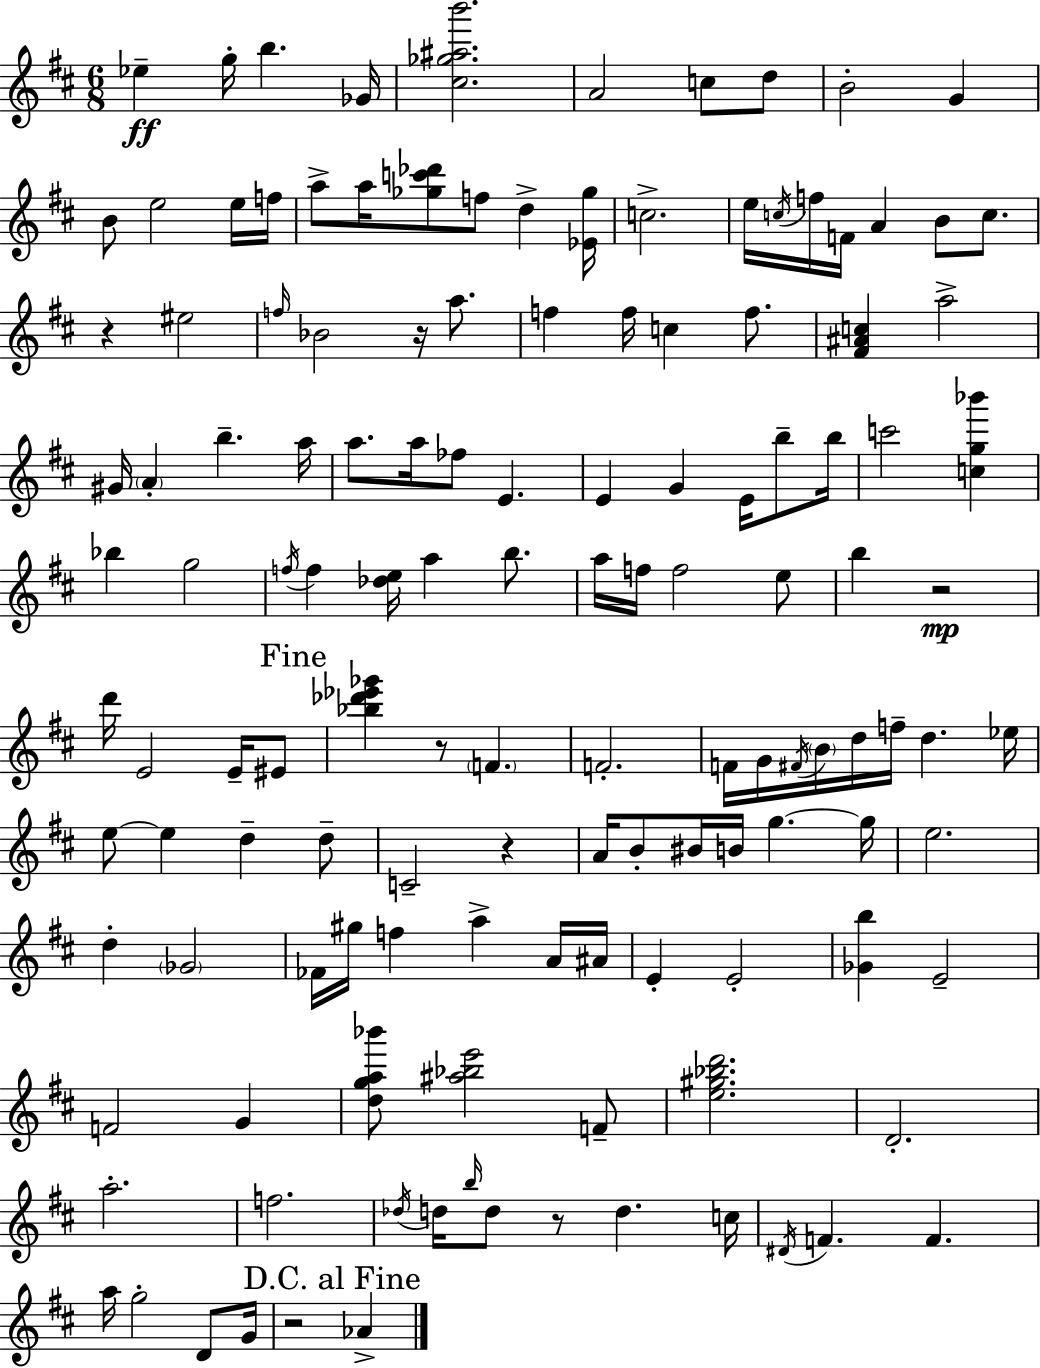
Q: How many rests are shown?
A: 7